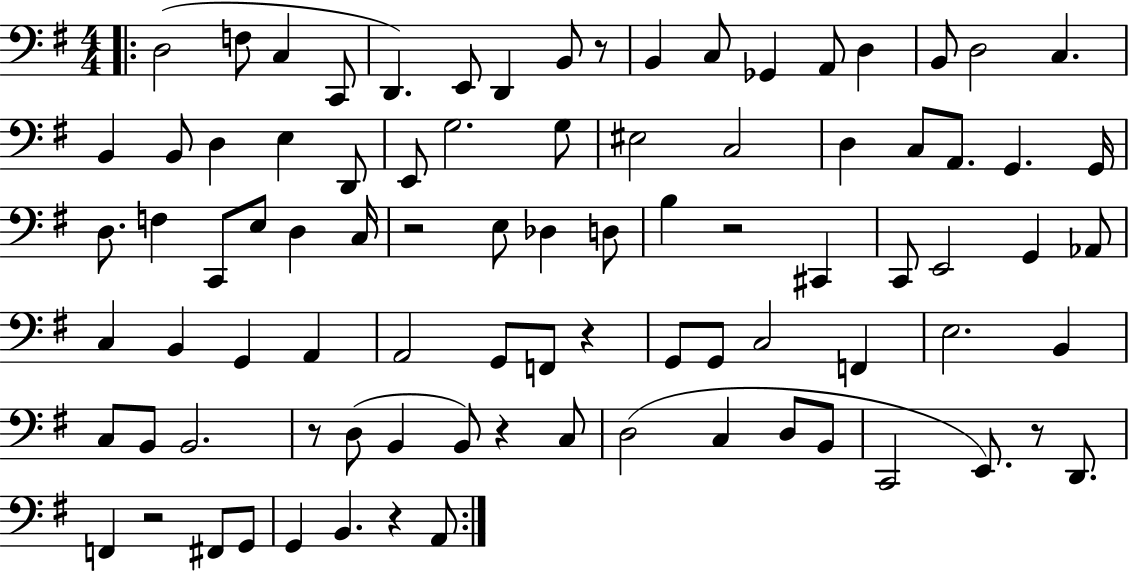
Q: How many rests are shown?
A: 9